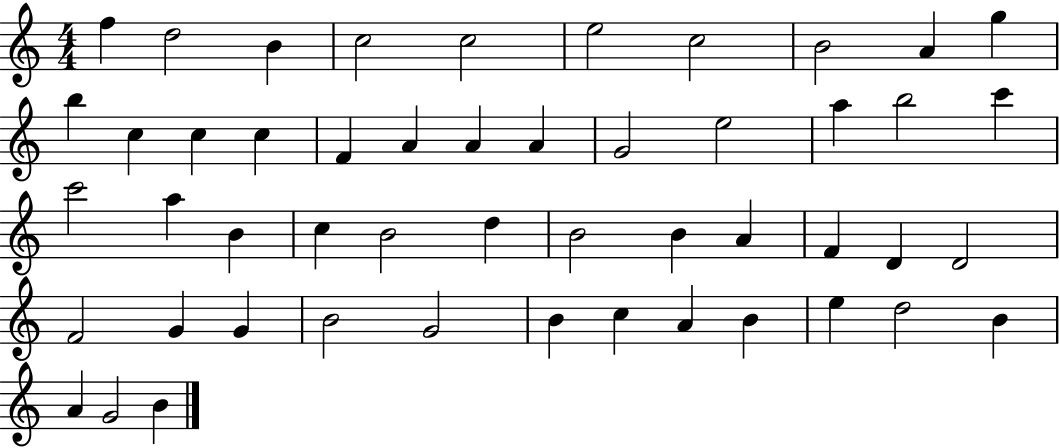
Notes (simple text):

F5/q D5/h B4/q C5/h C5/h E5/h C5/h B4/h A4/q G5/q B5/q C5/q C5/q C5/q F4/q A4/q A4/q A4/q G4/h E5/h A5/q B5/h C6/q C6/h A5/q B4/q C5/q B4/h D5/q B4/h B4/q A4/q F4/q D4/q D4/h F4/h G4/q G4/q B4/h G4/h B4/q C5/q A4/q B4/q E5/q D5/h B4/q A4/q G4/h B4/q